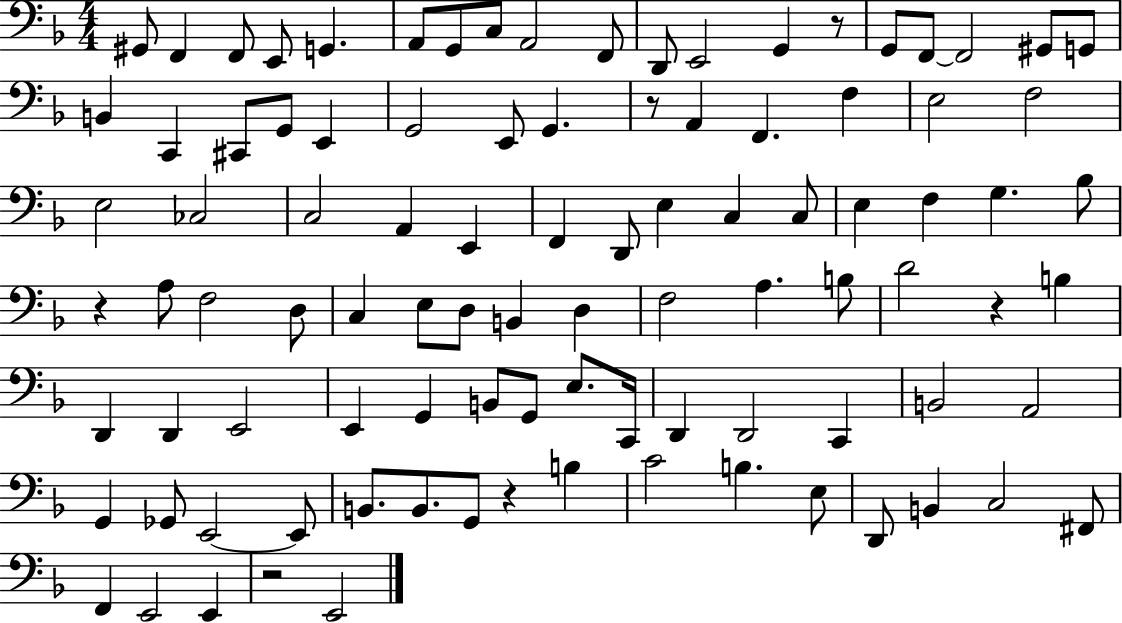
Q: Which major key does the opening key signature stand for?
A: F major